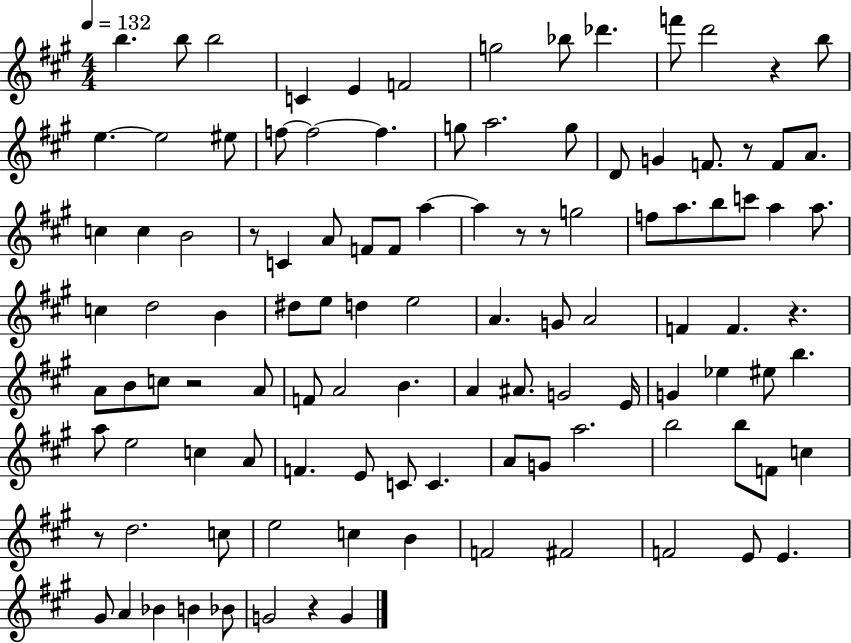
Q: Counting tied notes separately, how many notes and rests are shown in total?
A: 110